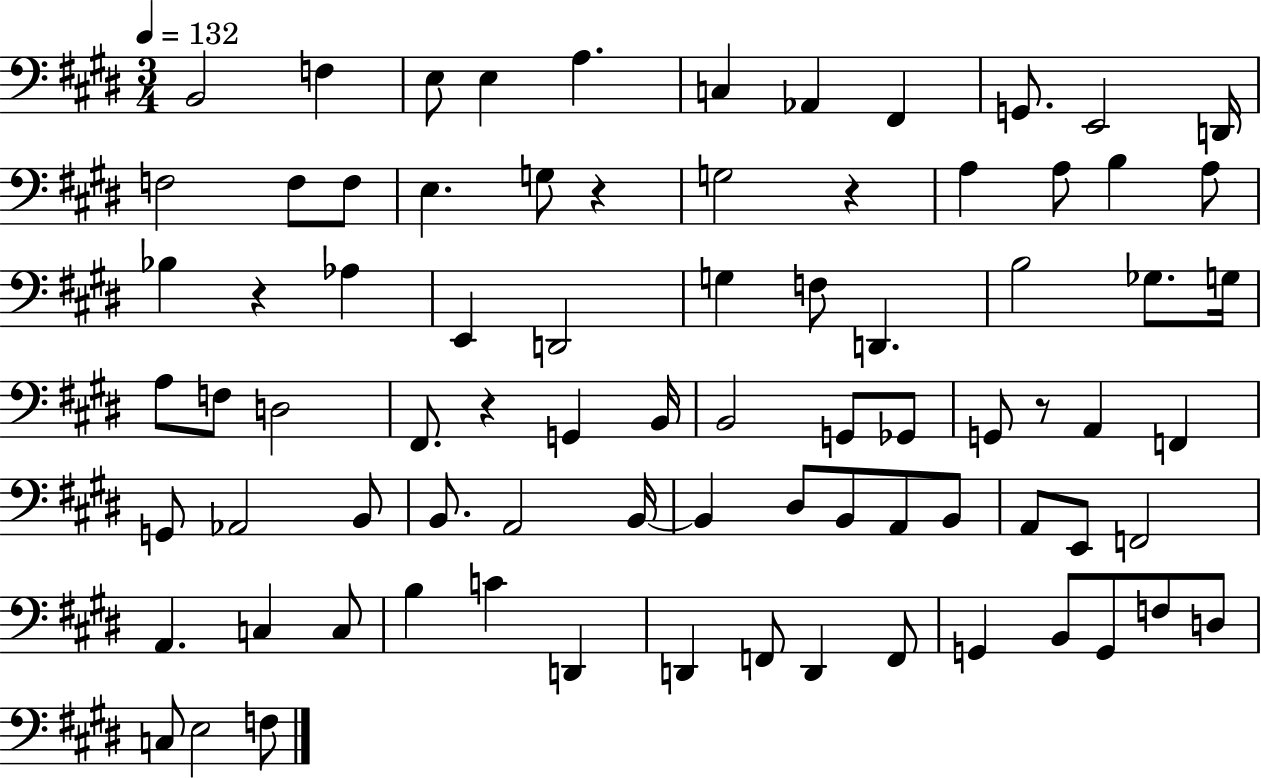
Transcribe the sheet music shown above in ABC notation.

X:1
T:
M:3/4
L:1/8
Q:1/4=132
K:E clef=bass
B,,4 =F,2 | E, E,2 A,3 | =C,2 _A,,2 F,,2 | =G,,3/2 E,,4 =D,,/2 |
=F,4 =F, =F, | E,3 =G, z2 | =G,4 z2 | A,2 A, B,2 A, |
_B,2 z2 _A,2 | E,,2 =D,,4 | =G,2 =F, =D,,3 | B,4 _G,3/2 =G,/2 |
A, =F, =D,4 | F,,3/2 z2 =G,,2 B,,/2 | B,,4 =G,, _G,, | =G,, z A,,2 =F,,2 |
=G,, _A,,4 B,, | B,,3/2 A,,4 B,,/2- | B,,2 D, B,, A,, B,, | A,, E,, =F,,4 |
A,,3 =C,2 =C, | B,2 =C2 =D,,2 | =D,,2 =F,, =D,,2 =F,, | =G,,2 B,, =G,, =F, =D, |
=C, E,4 =F, |]